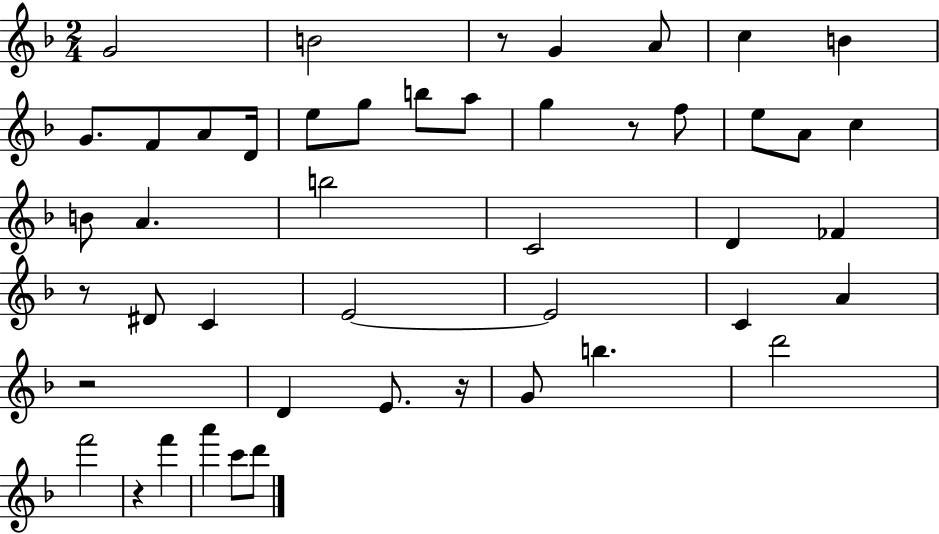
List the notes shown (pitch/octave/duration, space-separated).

G4/h B4/h R/e G4/q A4/e C5/q B4/q G4/e. F4/e A4/e D4/s E5/e G5/e B5/e A5/e G5/q R/e F5/e E5/e A4/e C5/q B4/e A4/q. B5/h C4/h D4/q Fb4/q R/e D#4/e C4/q E4/h E4/h C4/q A4/q R/h D4/q E4/e. R/s G4/e B5/q. D6/h F6/h R/q F6/q A6/q C6/e D6/e